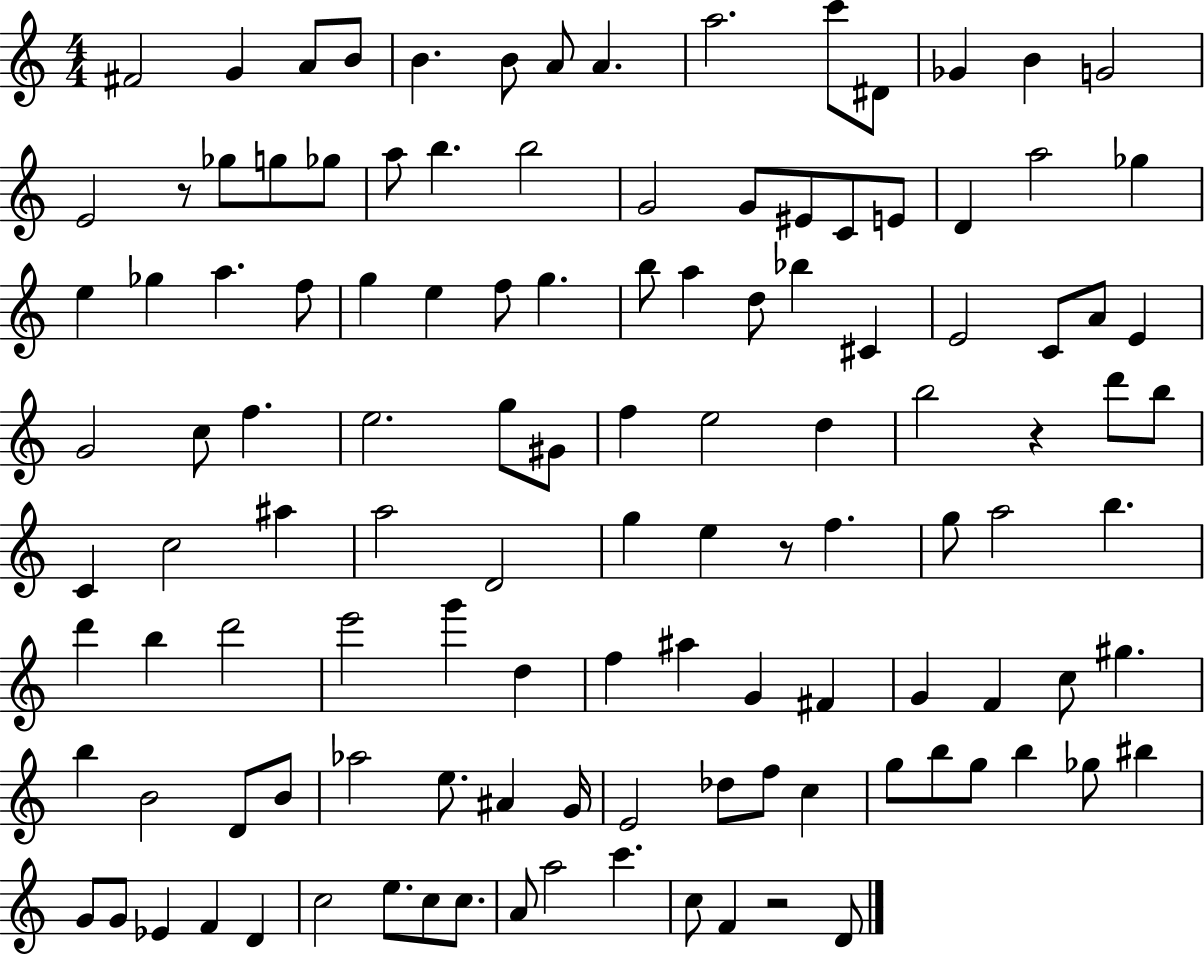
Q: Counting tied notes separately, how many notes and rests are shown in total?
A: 120